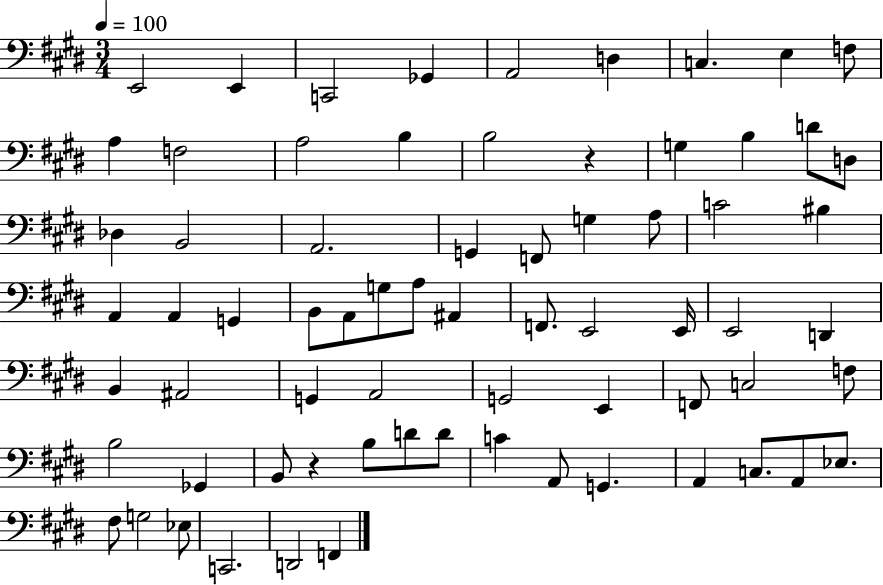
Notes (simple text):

E2/h E2/q C2/h Gb2/q A2/h D3/q C3/q. E3/q F3/e A3/q F3/h A3/h B3/q B3/h R/q G3/q B3/q D4/e D3/e Db3/q B2/h A2/h. G2/q F2/e G3/q A3/e C4/h B#3/q A2/q A2/q G2/q B2/e A2/e G3/e A3/e A#2/q F2/e. E2/h E2/s E2/h D2/q B2/q A#2/h G2/q A2/h G2/h E2/q F2/e C3/h F3/e B3/h Gb2/q B2/e R/q B3/e D4/e D4/e C4/q A2/e G2/q. A2/q C3/e. A2/e Eb3/e. F#3/e G3/h Eb3/e C2/h. D2/h F2/q